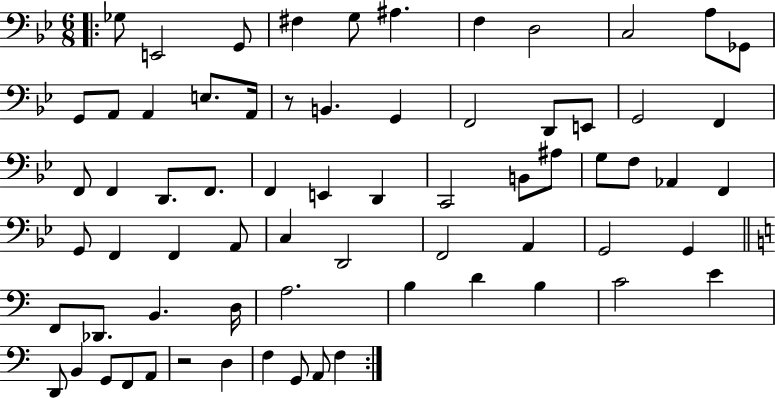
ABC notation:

X:1
T:
M:6/8
L:1/8
K:Bb clef=bass
|: _G, =E,,4 =G,, | ^F,2 G, ^A,3 | F,2 D,4 | C,4 A, _G,, |
G,, A,, A,,2 =E,3/2 A,,/2 | z =B,,3 G,,2 | F,,4 D,, =E,, | G,,4 F,,2 |
F,, F,,2 D,,3/2 F,,3/2 | F,,2 =E,,2 D,,2 | C,,4 =B,, ^A, | G, F, _A,,2 F,,2 |
G,, F,,2 F,,2 A,, | C,2 D,,4 | F,,4 A,,2 | G,,4 G,,2 ||
K:C clef=bass
F,, _D,,3/2 B,,3 =D,/2 | A,6 | B,2 D2 B,2 | C4 E2 |
D,, B,,2 G,, F,, A,, | z4 D,2 | F,2 G,, A,, F,2 :|